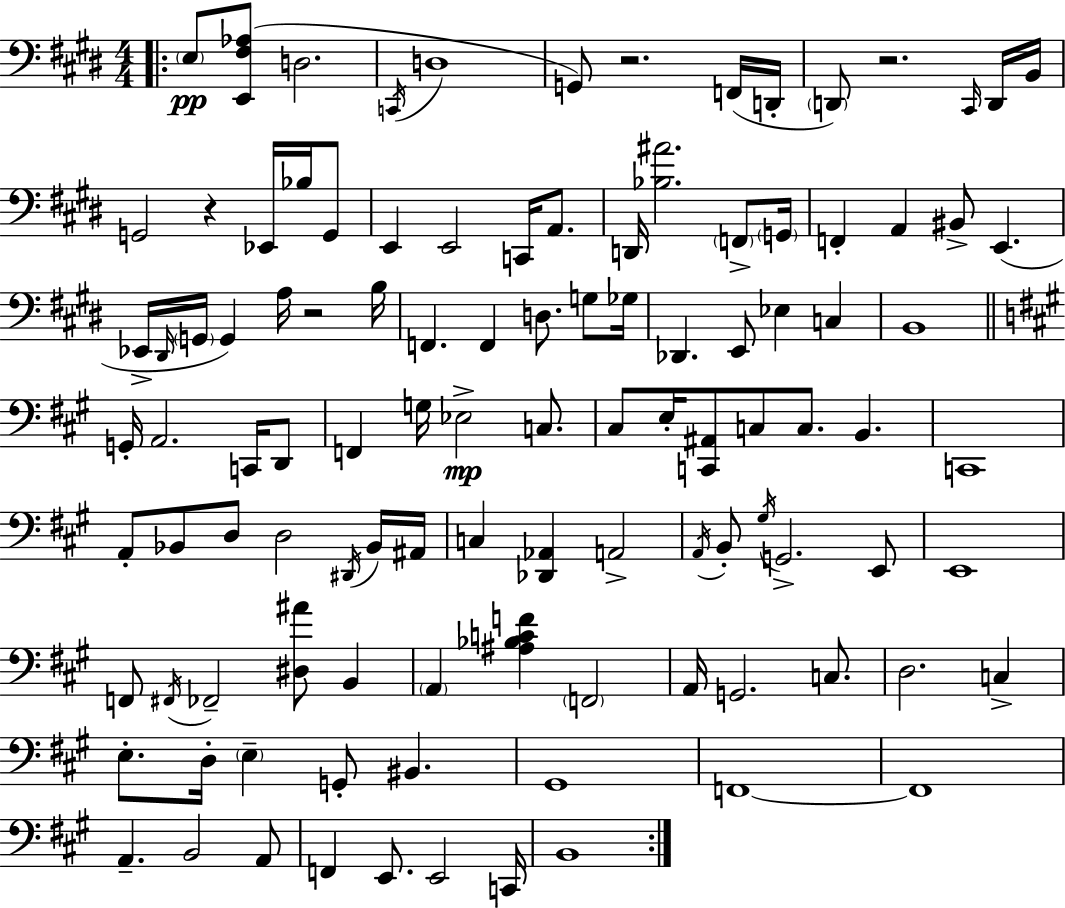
E3/e [E2,F#3,Ab3]/e D3/h. {C2/s} D3/w G2/e R/h. F2/s D2/s D2/e R/h. {C#2/s} D2/s B2/s G2/h R/q Eb2/s Bb3/s G2/e E2/q E2/h C2/s A2/e. D2/s [Bb3,A#4]/h. F2/e G2/s F2/q A2/q B#2/e E2/q. Eb2/s {D#2/s} G2/s G2/q A3/s R/h B3/s F2/q. F2/q D3/e. G3/e Gb3/s Db2/q. E2/e Eb3/q C3/q B2/w G2/s A2/h. C2/s D2/e F2/q G3/s Eb3/h C3/e. C#3/e E3/s [C2,A#2]/e C3/e C3/e. B2/q. C2/w A2/e Bb2/e D3/e D3/h {D#2/s} Bb2/s A#2/s C3/q [Db2,Ab2]/q A2/h {A2/s} B2/e {G#3/s} G2/h. E2/e E2/w F2/e {F#2/s} Fb2/h [D#3,A#4]/e B2/q A2/q [A#3,Bb3,C4,F4]/q F2/h A2/s G2/h. C3/e. D3/h. C3/q E3/e. D3/s E3/q G2/e B#2/q. G#2/w F2/w F2/w A2/q. B2/h A2/e F2/q E2/e. E2/h C2/s B2/w